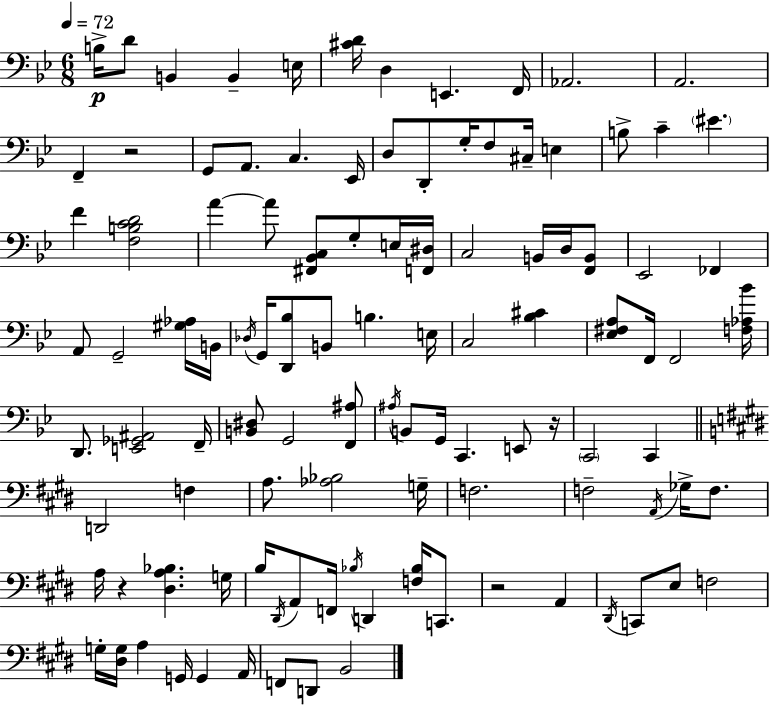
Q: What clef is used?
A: bass